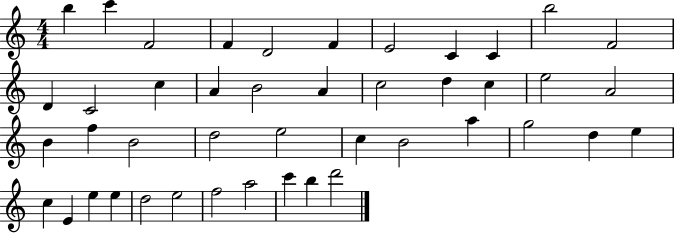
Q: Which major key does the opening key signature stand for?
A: C major